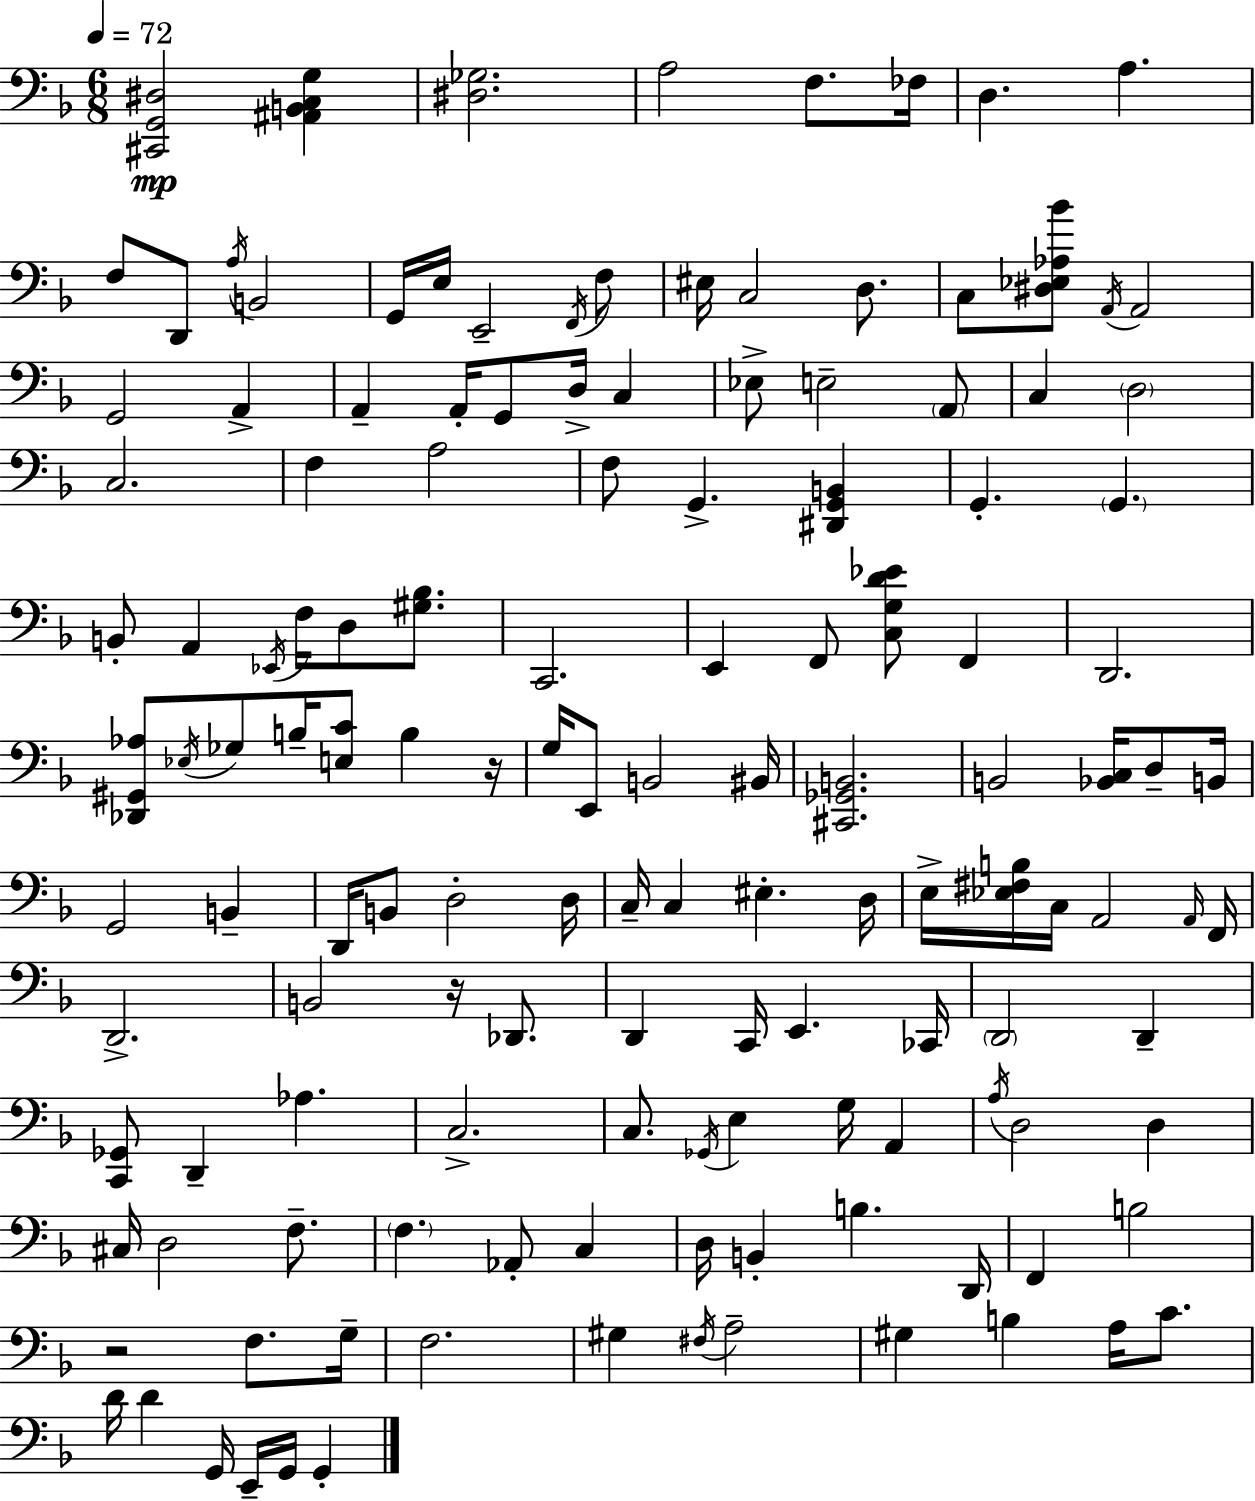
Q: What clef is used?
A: bass